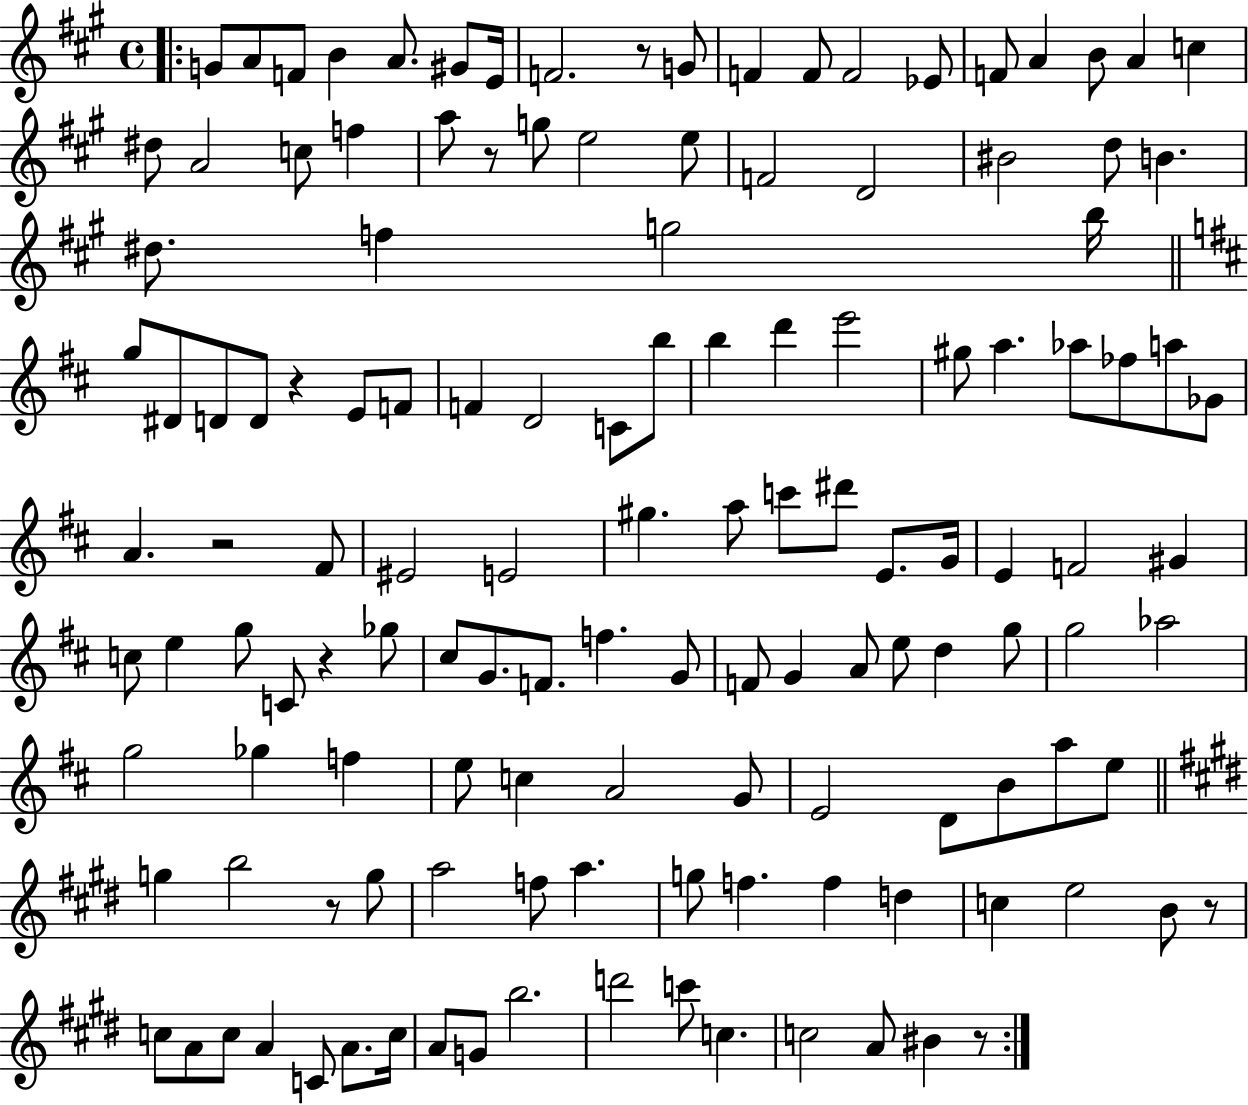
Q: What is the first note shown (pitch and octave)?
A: G4